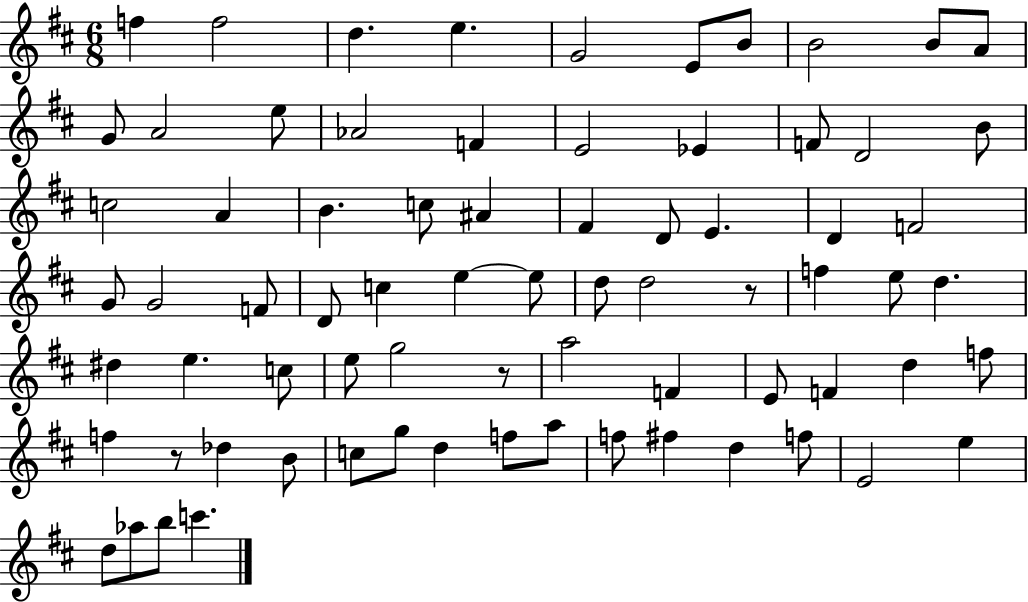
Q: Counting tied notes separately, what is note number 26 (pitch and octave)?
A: F#4